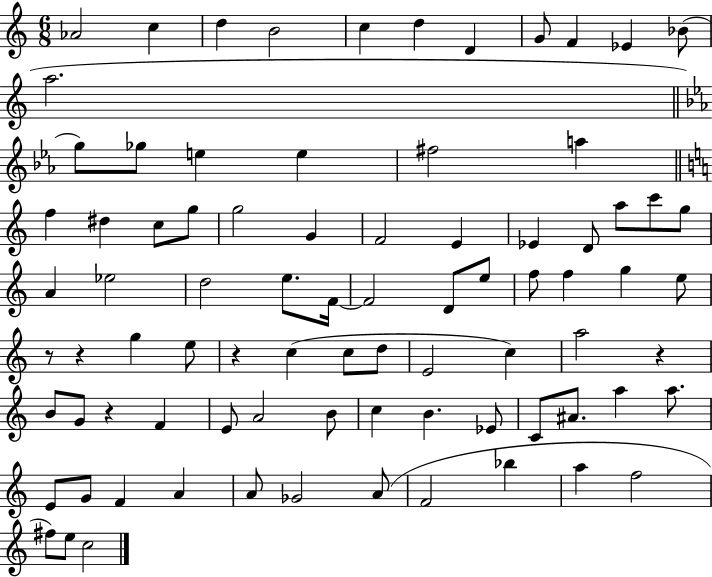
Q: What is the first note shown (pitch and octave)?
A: Ab4